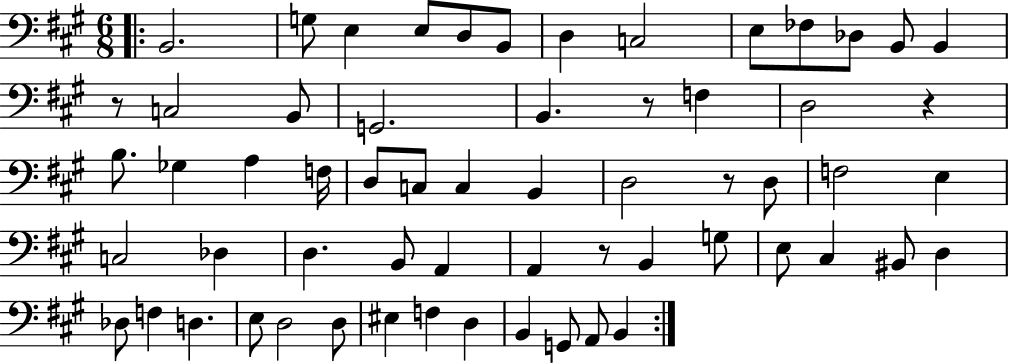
B2/h. G3/e E3/q E3/e D3/e B2/e D3/q C3/h E3/e Fb3/e Db3/e B2/e B2/q R/e C3/h B2/e G2/h. B2/q. R/e F3/q D3/h R/q B3/e. Gb3/q A3/q F3/s D3/e C3/e C3/q B2/q D3/h R/e D3/e F3/h E3/q C3/h Db3/q D3/q. B2/e A2/q A2/q R/e B2/q G3/e E3/e C#3/q B#2/e D3/q Db3/e F3/q D3/q. E3/e D3/h D3/e E#3/q F3/q D3/q B2/q G2/e A2/e B2/q